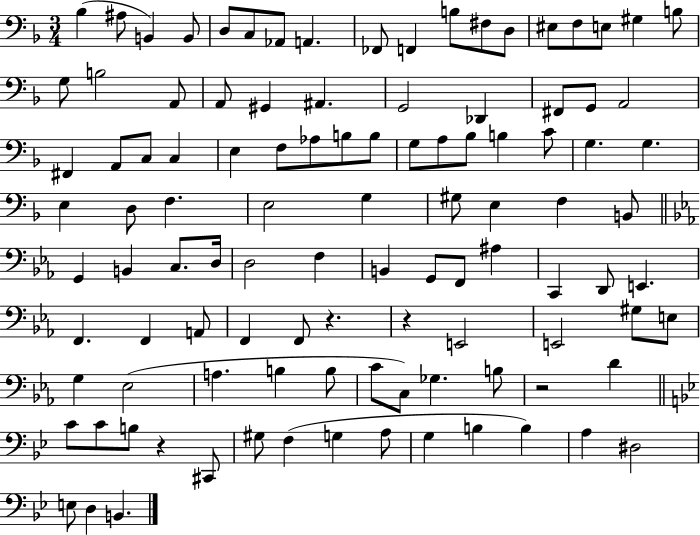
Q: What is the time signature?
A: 3/4